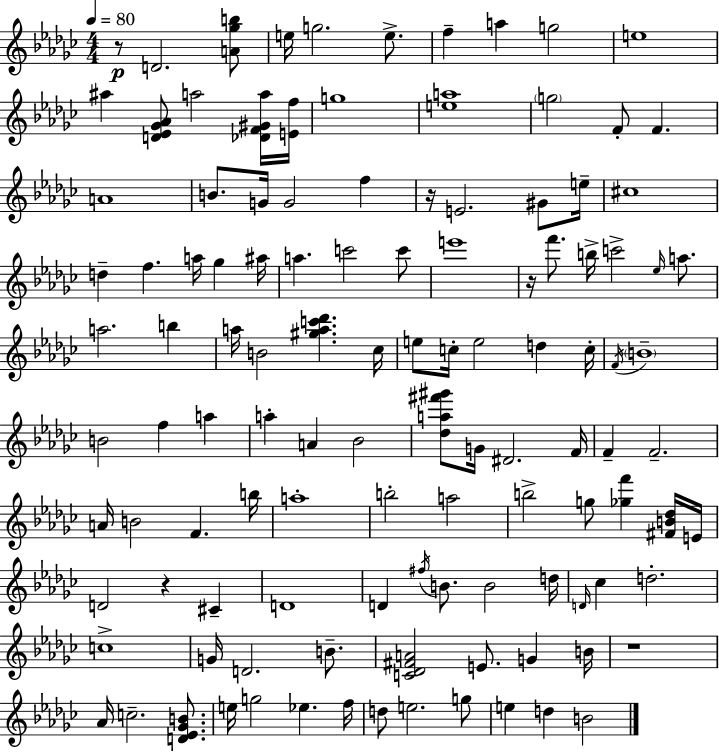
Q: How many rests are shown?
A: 5